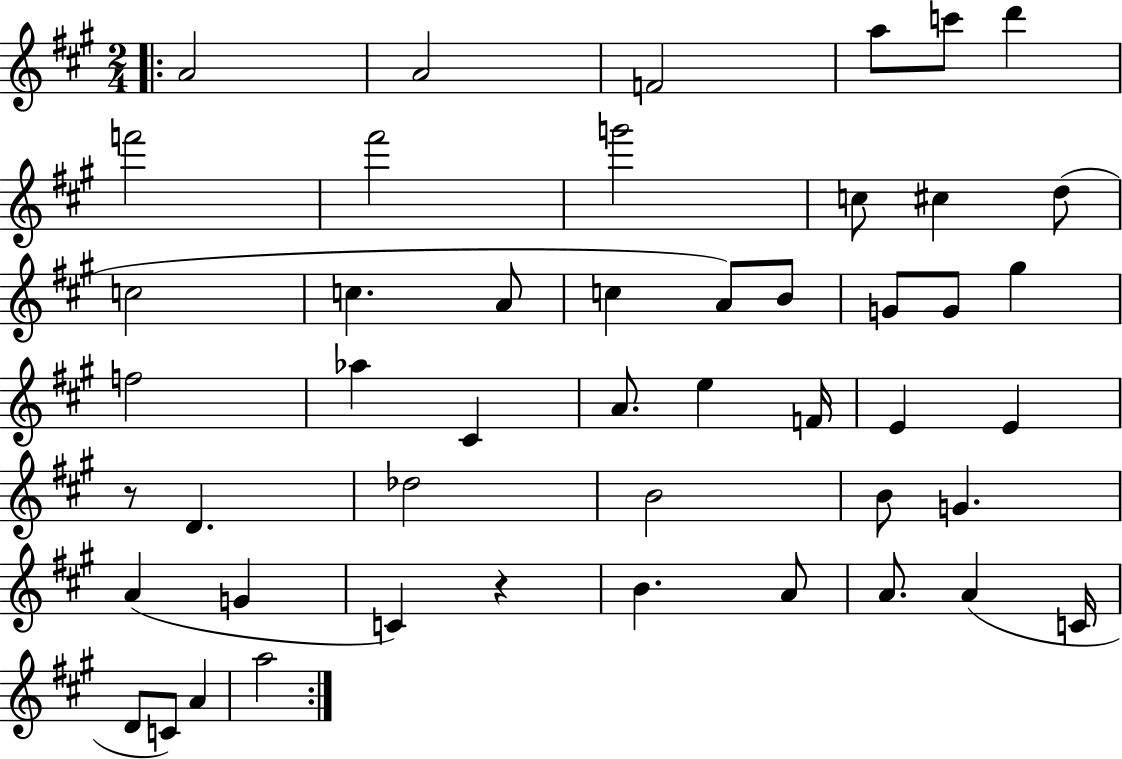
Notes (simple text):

A4/h A4/h F4/h A5/e C6/e D6/q F6/h F#6/h G6/h C5/e C#5/q D5/e C5/h C5/q. A4/e C5/q A4/e B4/e G4/e G4/e G#5/q F5/h Ab5/q C#4/q A4/e. E5/q F4/s E4/q E4/q R/e D4/q. Db5/h B4/h B4/e G4/q. A4/q G4/q C4/q R/q B4/q. A4/e A4/e. A4/q C4/s D4/e C4/e A4/q A5/h